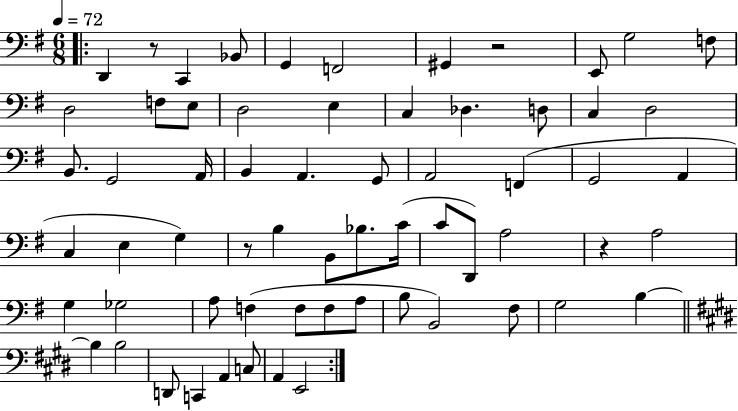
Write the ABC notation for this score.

X:1
T:
M:6/8
L:1/8
Q:1/4=72
K:G clef=bass
|: D,,2 z C,,2 _B,, | G,,2 =F,,4 | ^G,,2 z4 | E,, G,4 =F, |
D,4 =F, E, | D,4 E,2 | C,2 _D,3 =D, | C,2 D,4 |
B,,3/2 G,,4 A,,/2 | B,,2 A,,3 G,, | A,,4 (=F,,2 | G,,4 A,,2 |
C,2 E,2 G,2) | z B,2 B,, _B,3/2 (C/2 | C D,,) A,4 | z2 A,4 |
G,2 _G,4 | A, (=F,2 =F, =F, A, | B, B,,4) F, | G,4 B,2- ||
K:E clef=bass
B,2 B,4 | =D,, =C,,2 A,,2 =C, | A,,2 E,,4 :|